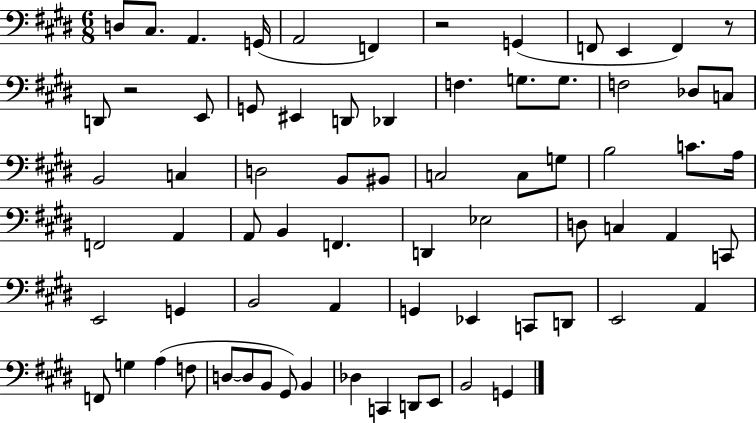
{
  \clef bass
  \numericTimeSignature
  \time 6/8
  \key e \major
  d8 cis8. a,4. g,16( | a,2 f,4) | r2 g,4( | f,8 e,4 f,4) r8 | \break d,8 r2 e,8 | g,8 eis,4 d,8 des,4 | f4. g8. g8. | f2 des8 c8 | \break b,2 c4 | d2 b,8 bis,8 | c2 c8 g8 | b2 c'8. a16 | \break f,2 a,4 | a,8 b,4 f,4. | d,4 ees2 | d8 c4 a,4 c,8 | \break e,2 g,4 | b,2 a,4 | g,4 ees,4 c,8 d,8 | e,2 a,4 | \break f,8 g4 a4( f8 | d8~ d8 b,8 gis,8) b,4 | des4 c,4 d,8 e,8 | b,2 g,4 | \break \bar "|."
}